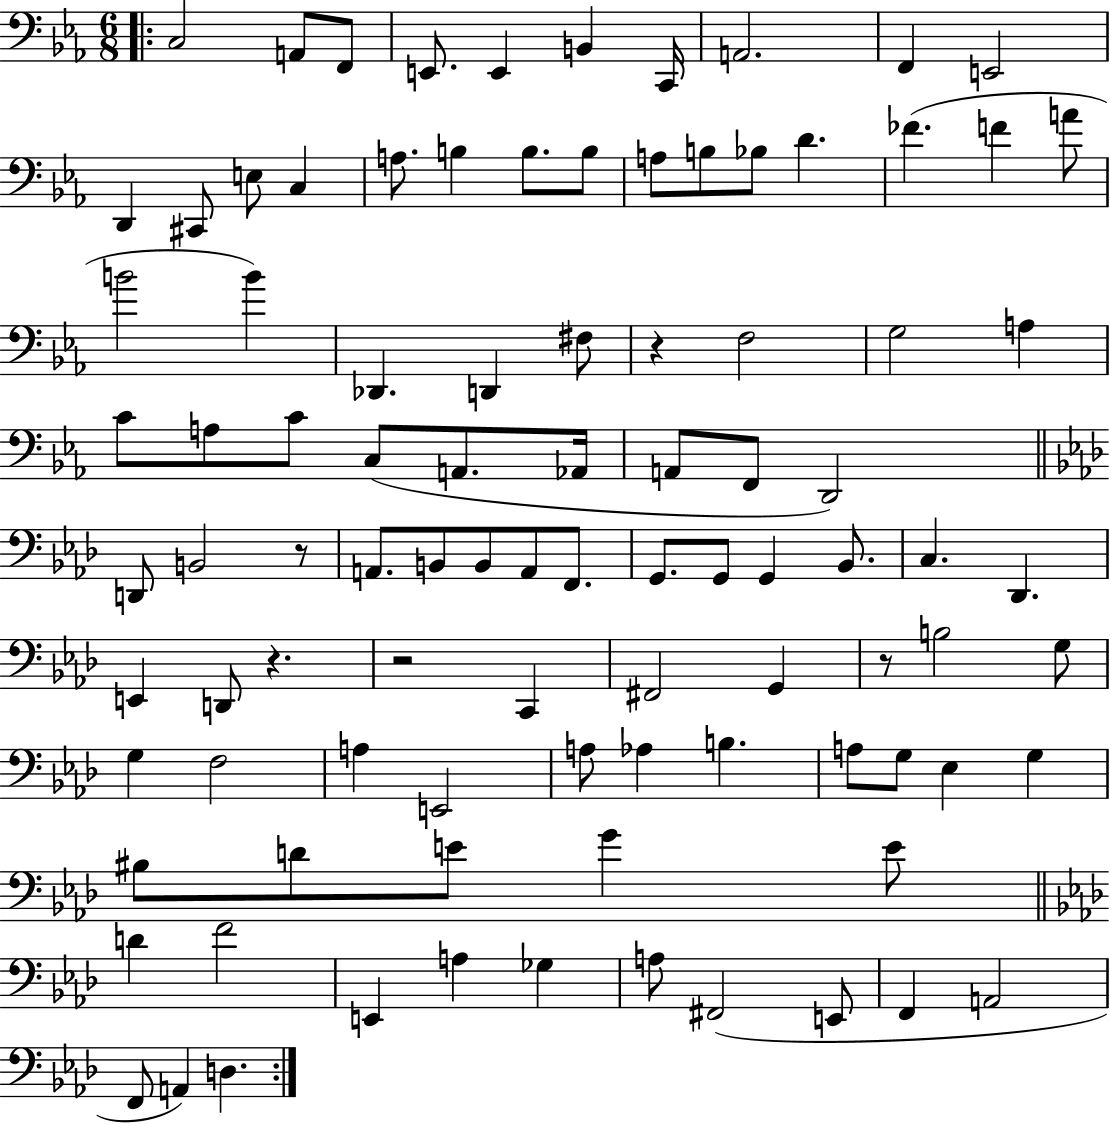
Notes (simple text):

C3/h A2/e F2/e E2/e. E2/q B2/q C2/s A2/h. F2/q E2/h D2/q C#2/e E3/e C3/q A3/e. B3/q B3/e. B3/e A3/e B3/e Bb3/e D4/q. Fb4/q. F4/q A4/e B4/h B4/q Db2/q. D2/q F#3/e R/q F3/h G3/h A3/q C4/e A3/e C4/e C3/e A2/e. Ab2/s A2/e F2/e D2/h D2/e B2/h R/e A2/e. B2/e B2/e A2/e F2/e. G2/e. G2/e G2/q Bb2/e. C3/q. Db2/q. E2/q D2/e R/q. R/h C2/q F#2/h G2/q R/e B3/h G3/e G3/q F3/h A3/q E2/h A3/e Ab3/q B3/q. A3/e G3/e Eb3/q G3/q B#3/e D4/e E4/e G4/q E4/e D4/q F4/h E2/q A3/q Gb3/q A3/e F#2/h E2/e F2/q A2/h F2/e A2/q D3/q.